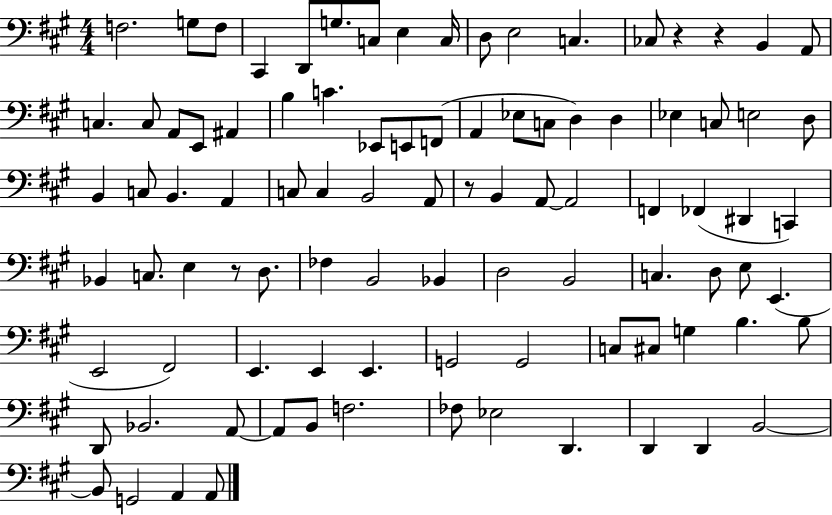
F3/h. G3/e F3/e C#2/q D2/e G3/e. C3/e E3/q C3/s D3/e E3/h C3/q. Cb3/e R/q R/q B2/q A2/e C3/q. C3/e A2/e E2/e A#2/q B3/q C4/q. Eb2/e E2/e F2/e A2/q Eb3/e C3/e D3/q D3/q Eb3/q C3/e E3/h D3/e B2/q C3/e B2/q. A2/q C3/e C3/q B2/h A2/e R/e B2/q A2/e A2/h F2/q Fb2/q D#2/q C2/q Bb2/q C3/e. E3/q R/e D3/e. Fb3/q B2/h Bb2/q D3/h B2/h C3/q. D3/e E3/e E2/q. E2/h F#2/h E2/q. E2/q E2/q. G2/h G2/h C3/e C#3/e G3/q B3/q. B3/e D2/e Bb2/h. A2/e A2/e B2/e F3/h. Fb3/e Eb3/h D2/q. D2/q D2/q B2/h B2/e G2/h A2/q A2/e